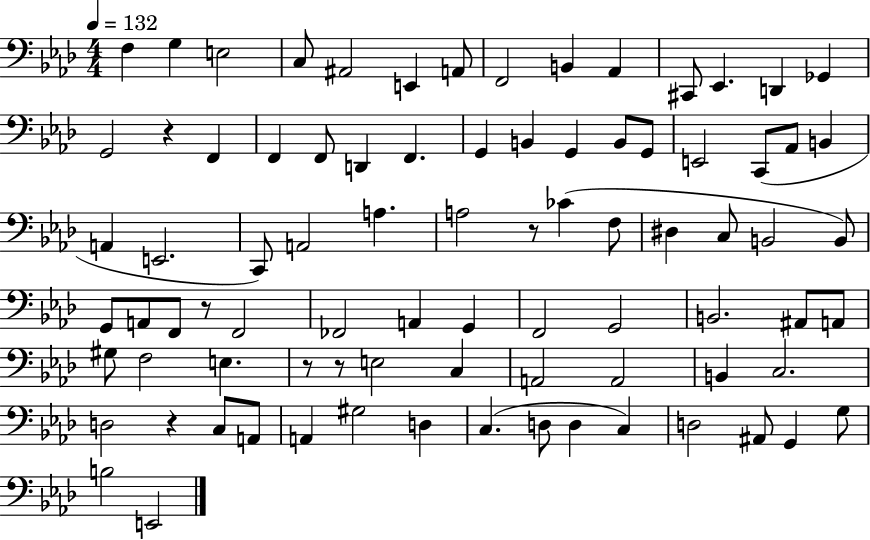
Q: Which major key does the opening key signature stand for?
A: Ab major